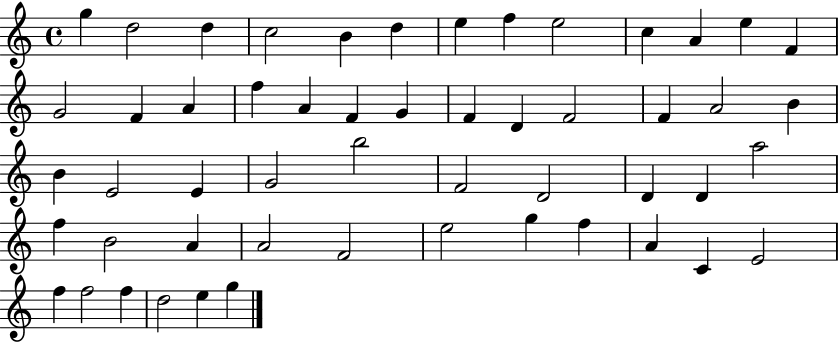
G5/q D5/h D5/q C5/h B4/q D5/q E5/q F5/q E5/h C5/q A4/q E5/q F4/q G4/h F4/q A4/q F5/q A4/q F4/q G4/q F4/q D4/q F4/h F4/q A4/h B4/q B4/q E4/h E4/q G4/h B5/h F4/h D4/h D4/q D4/q A5/h F5/q B4/h A4/q A4/h F4/h E5/h G5/q F5/q A4/q C4/q E4/h F5/q F5/h F5/q D5/h E5/q G5/q